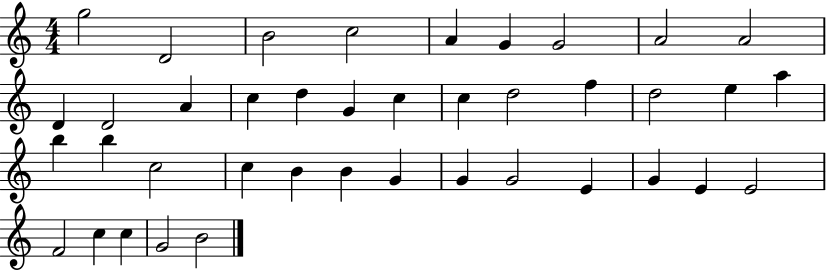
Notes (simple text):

G5/h D4/h B4/h C5/h A4/q G4/q G4/h A4/h A4/h D4/q D4/h A4/q C5/q D5/q G4/q C5/q C5/q D5/h F5/q D5/h E5/q A5/q B5/q B5/q C5/h C5/q B4/q B4/q G4/q G4/q G4/h E4/q G4/q E4/q E4/h F4/h C5/q C5/q G4/h B4/h